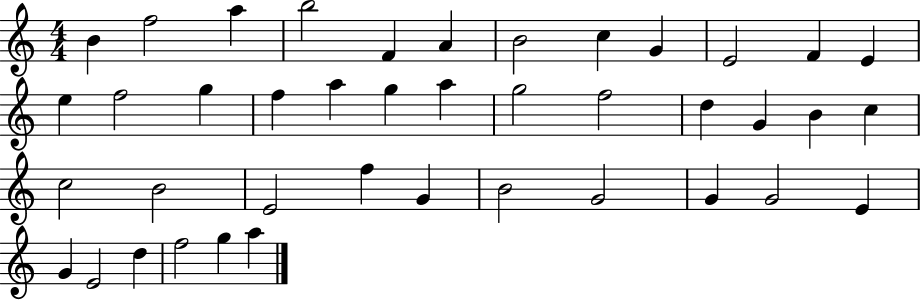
{
  \clef treble
  \numericTimeSignature
  \time 4/4
  \key c \major
  b'4 f''2 a''4 | b''2 f'4 a'4 | b'2 c''4 g'4 | e'2 f'4 e'4 | \break e''4 f''2 g''4 | f''4 a''4 g''4 a''4 | g''2 f''2 | d''4 g'4 b'4 c''4 | \break c''2 b'2 | e'2 f''4 g'4 | b'2 g'2 | g'4 g'2 e'4 | \break g'4 e'2 d''4 | f''2 g''4 a''4 | \bar "|."
}